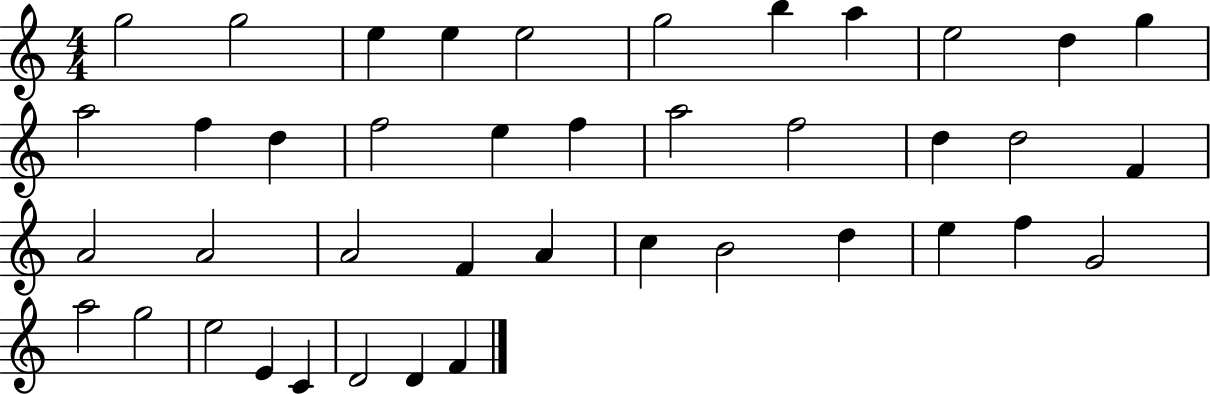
{
  \clef treble
  \numericTimeSignature
  \time 4/4
  \key c \major
  g''2 g''2 | e''4 e''4 e''2 | g''2 b''4 a''4 | e''2 d''4 g''4 | \break a''2 f''4 d''4 | f''2 e''4 f''4 | a''2 f''2 | d''4 d''2 f'4 | \break a'2 a'2 | a'2 f'4 a'4 | c''4 b'2 d''4 | e''4 f''4 g'2 | \break a''2 g''2 | e''2 e'4 c'4 | d'2 d'4 f'4 | \bar "|."
}